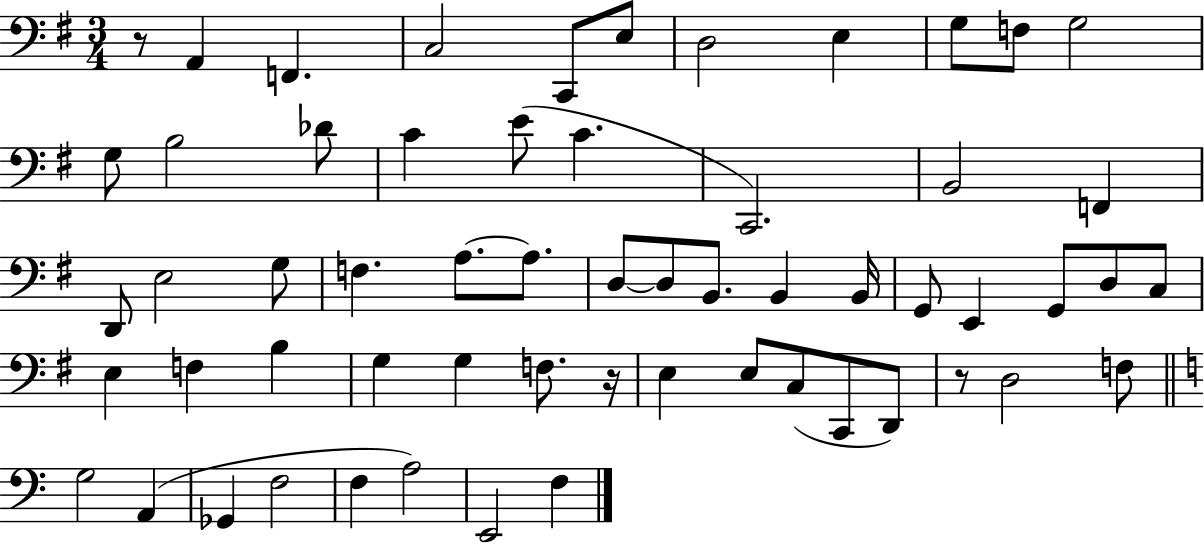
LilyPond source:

{
  \clef bass
  \numericTimeSignature
  \time 3/4
  \key g \major
  r8 a,4 f,4. | c2 c,8 e8 | d2 e4 | g8 f8 g2 | \break g8 b2 des'8 | c'4 e'8( c'4. | c,2.) | b,2 f,4 | \break d,8 e2 g8 | f4. a8.~ a8. | d8~ d8 b,8. b,4 b,16 | g,8 e,4 g,8 d8 c8 | \break e4 f4 b4 | g4 g4 f8. r16 | e4 e8 c8( c,8 d,8) | r8 d2 f8 | \break \bar "||" \break \key c \major g2 a,4( | ges,4 f2 | f4 a2) | e,2 f4 | \break \bar "|."
}